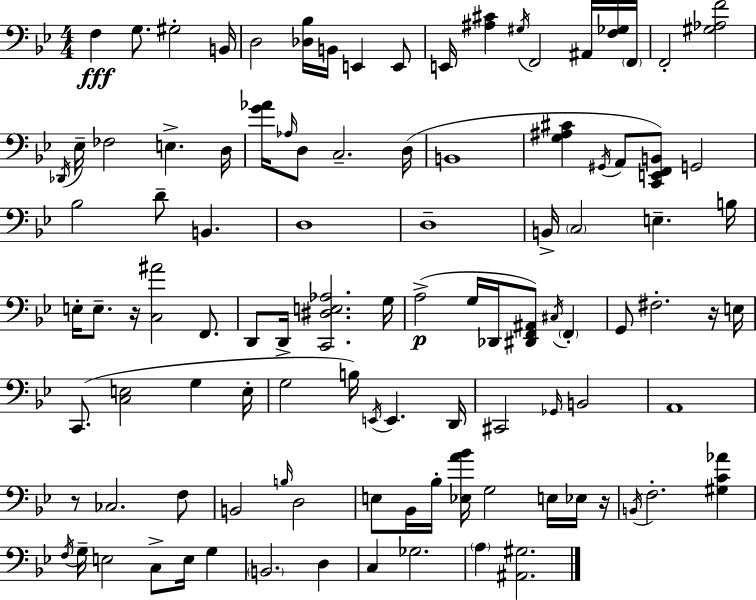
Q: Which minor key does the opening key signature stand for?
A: G minor